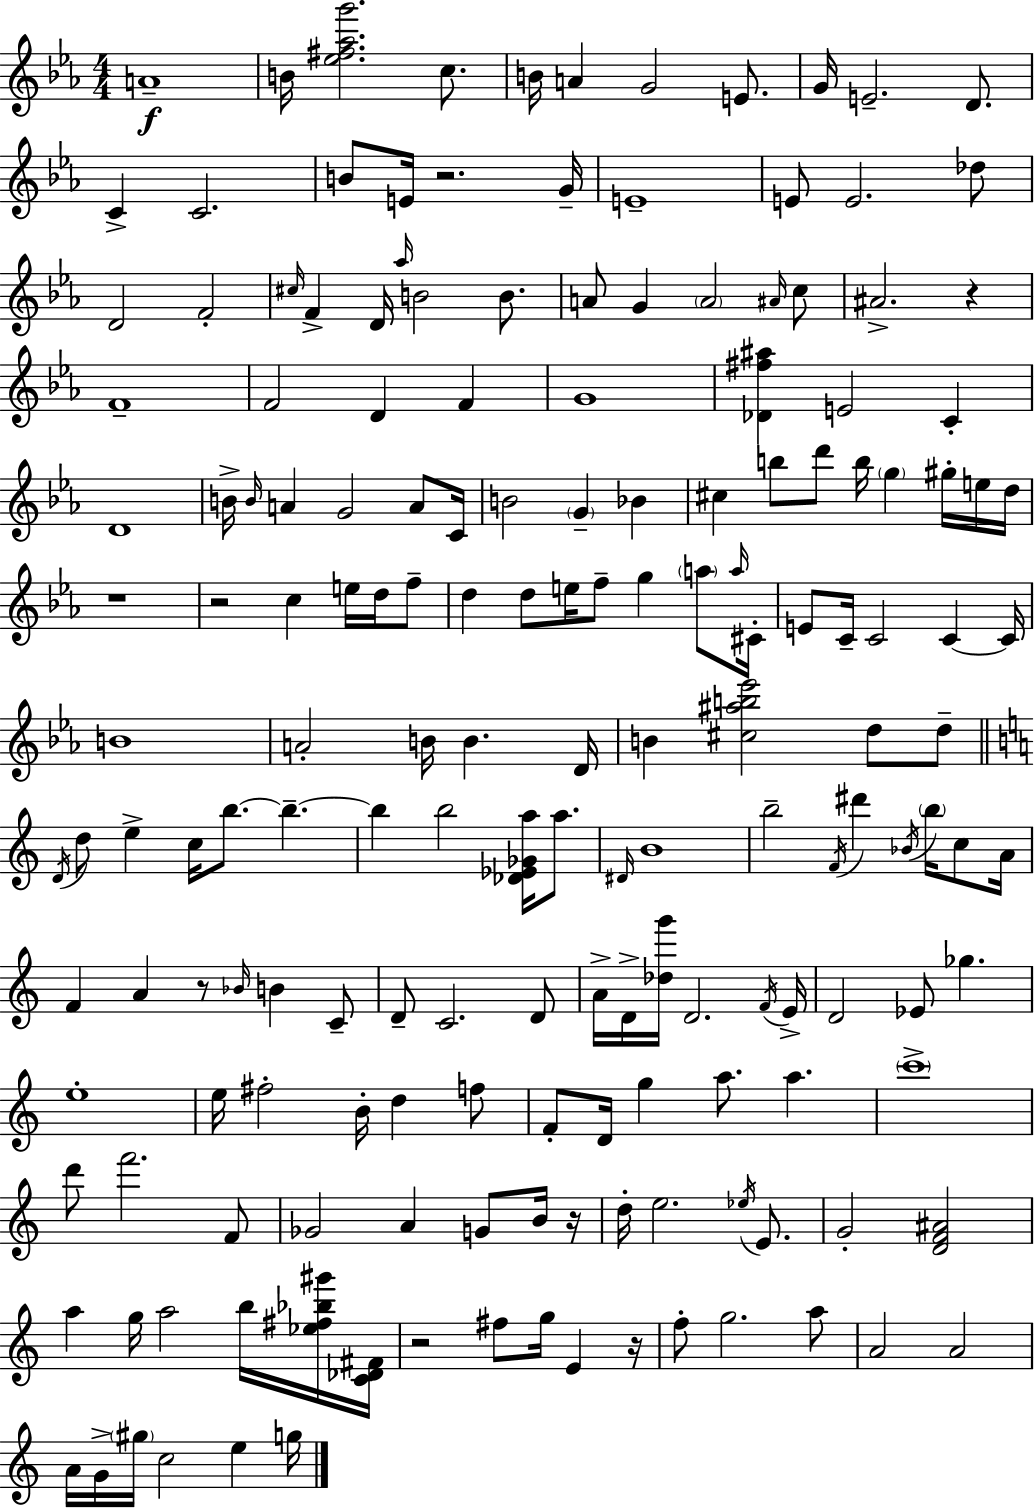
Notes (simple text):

A4/w B4/s [Eb5,F#5,Ab5,G6]/h. C5/e. B4/s A4/q G4/h E4/e. G4/s E4/h. D4/e. C4/q C4/h. B4/e E4/s R/h. G4/s E4/w E4/e E4/h. Db5/e D4/h F4/h {C#5/s} F4/q D4/s {Ab5/s} B4/h B4/e. A4/e G4/q A4/h {A#4/s} C5/e A#4/h. R/q F4/w F4/h D4/q F4/q G4/w [Db4,F#5,A#5]/q E4/h C4/q D4/w B4/s {B4/s} A4/q G4/h A4/e C4/s B4/h G4/q Bb4/q C#5/q B5/e D6/e B5/s G5/q G#5/s E5/s D5/s R/w R/h C5/q E5/s D5/s F5/e D5/q D5/e E5/s F5/e G5/q A5/e {A5/s} C#4/s E4/e C4/s C4/h C4/q C4/s B4/w A4/h B4/s B4/q. D4/s B4/q [C#5,A#5,B5,Eb6]/h D5/e D5/e {D4/s} D5/e E5/q C5/s B5/e. B5/q. B5/q B5/h [Db4,Eb4,Gb4,A5]/s A5/e. {D#4/s} B4/w B5/h {F4/s} D#6/q {Bb4/s} B5/s C5/e A4/s F4/q A4/q R/e {Bb4/s} B4/q C4/e D4/e C4/h. D4/e A4/s D4/s [Db5,G6]/s D4/h. {F4/s} E4/s D4/h Eb4/e Gb5/q. E5/w E5/s F#5/h B4/s D5/q F5/e F4/e D4/s G5/q A5/e. A5/q. C6/w D6/e F6/h. F4/e Gb4/h A4/q G4/e B4/s R/s D5/s E5/h. {Eb5/s} E4/e. G4/h [D4,F4,A#4]/h A5/q G5/s A5/h B5/s [Eb5,F#5,Bb5,G#6]/s [C4,Db4,F#4]/s R/h F#5/e G5/s E4/q R/s F5/e G5/h. A5/e A4/h A4/h A4/s G4/s G#5/s C5/h E5/q G5/s